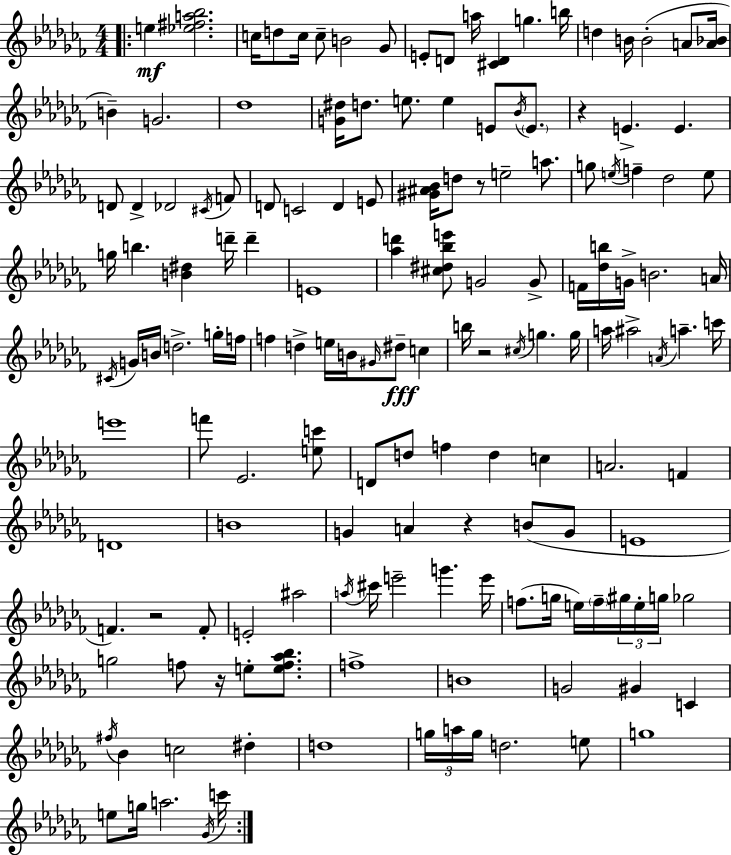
E5/q [Eb5,F#5,A5,Bb5]/h. C5/s D5/e C5/s C5/e B4/h Gb4/e E4/e D4/e A5/s [C#4,D4]/q G5/q. B5/s D5/q B4/s B4/h A4/e [A4,Bb4]/s B4/q G4/h. Db5/w [G4,D#5]/s D5/e. E5/e. E5/q E4/e {Bb4/s} E4/e. R/q E4/q. E4/q. D4/e D4/q Db4/h {C#4/s} F4/e D4/e C4/h D4/q E4/e [G#4,A#4,Bb4]/s D5/e R/e E5/h A5/e. G5/e {E5/s} F5/q Db5/h E5/e G5/s B5/q. [B4,D#5]/q D6/s D6/q E4/w [Ab5,D6]/q [C#5,D#5,Bb5,E6]/e G4/h G4/e F4/s [Db5,B5]/s G4/s B4/h. A4/s {C#4/s} G4/s B4/s D5/h. G5/s F5/s F5/q D5/q E5/s B4/s {G#4/s} D#5/e C5/q B5/s R/h {C#5/s} G5/q. G5/s A5/s A#5/h {A4/s} A5/q. C6/s E6/w F6/e Eb4/h. [E5,C6]/e D4/e D5/e F5/q D5/q C5/q A4/h. F4/q D4/w B4/w G4/q A4/q R/q B4/e G4/e E4/w F4/q. R/h F4/e E4/h A#5/h {A5/s} C#6/s E6/h G6/q. E6/s F5/e. G5/s E5/s F5/s 3(G#5/s E5/s G5/s) Gb5/h G5/h F5/e R/s E5/e [E5,F5,Ab5,Bb5]/e. F5/w B4/w G4/h G#4/q C4/q {F#5/s} Bb4/q C5/h D#5/q D5/w 3(G5/s A5/s G5/s) D5/h. E5/e G5/w E5/e G5/s A5/h. {Gb4/s} C6/s